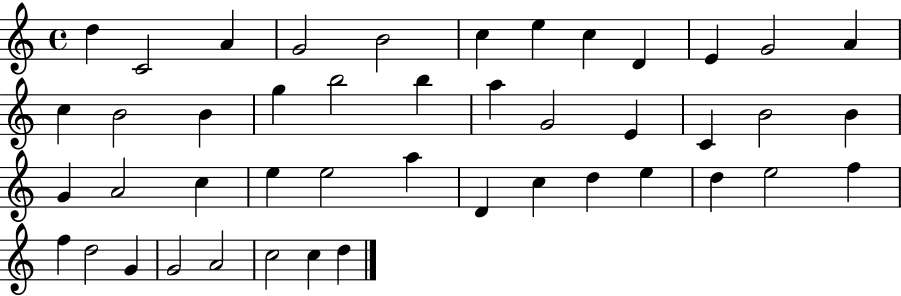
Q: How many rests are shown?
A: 0